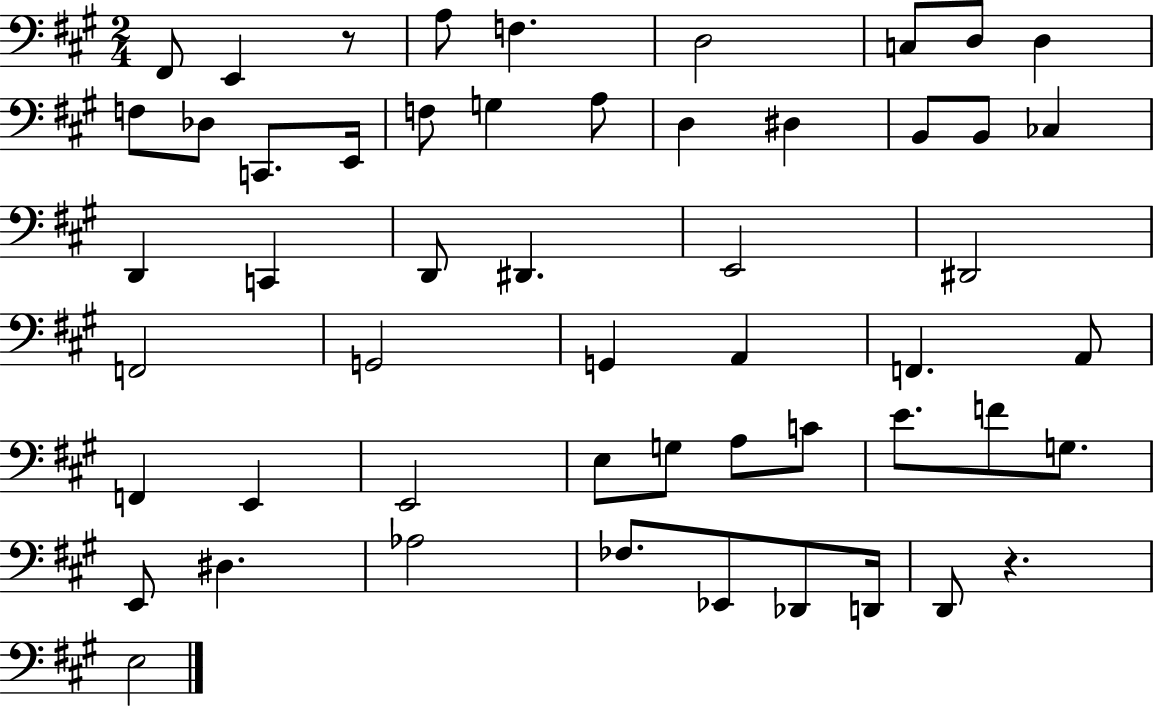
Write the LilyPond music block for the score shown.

{
  \clef bass
  \numericTimeSignature
  \time 2/4
  \key a \major
  fis,8 e,4 r8 | a8 f4. | d2 | c8 d8 d4 | \break f8 des8 c,8. e,16 | f8 g4 a8 | d4 dis4 | b,8 b,8 ces4 | \break d,4 c,4 | d,8 dis,4. | e,2 | dis,2 | \break f,2 | g,2 | g,4 a,4 | f,4. a,8 | \break f,4 e,4 | e,2 | e8 g8 a8 c'8 | e'8. f'8 g8. | \break e,8 dis4. | aes2 | fes8. ees,8 des,8 d,16 | d,8 r4. | \break e2 | \bar "|."
}